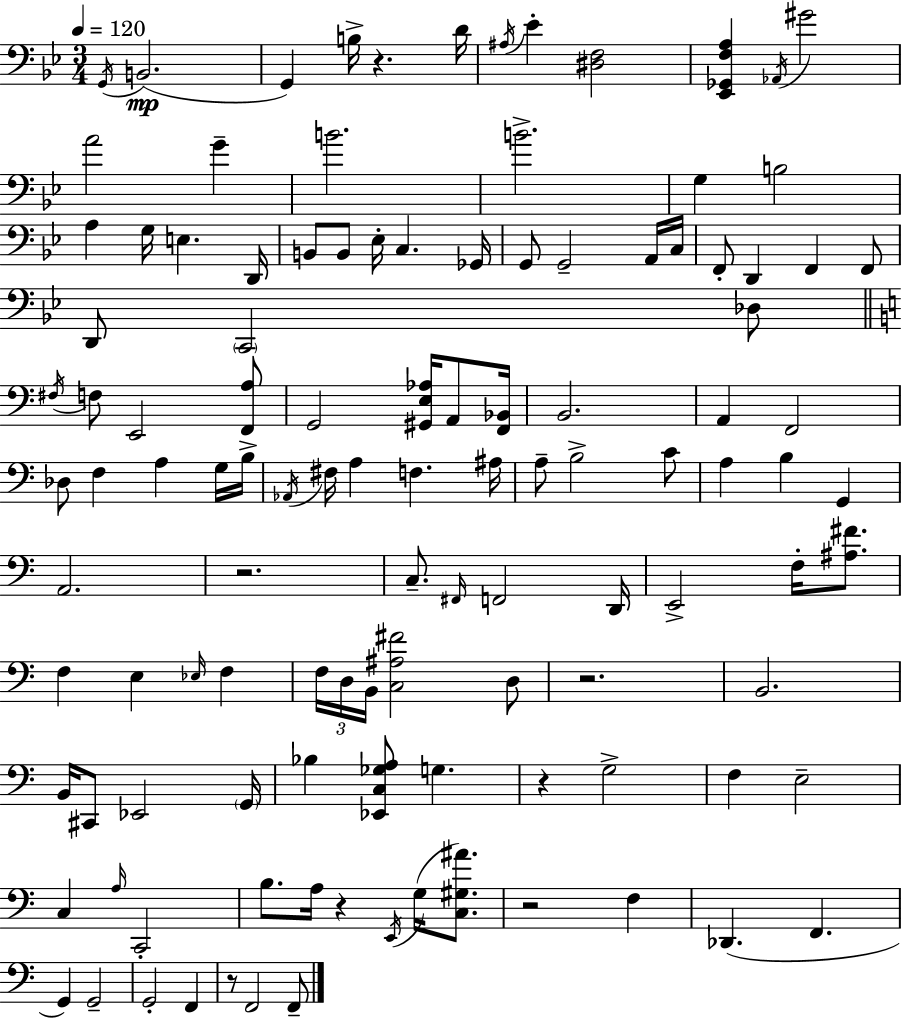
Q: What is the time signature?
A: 3/4